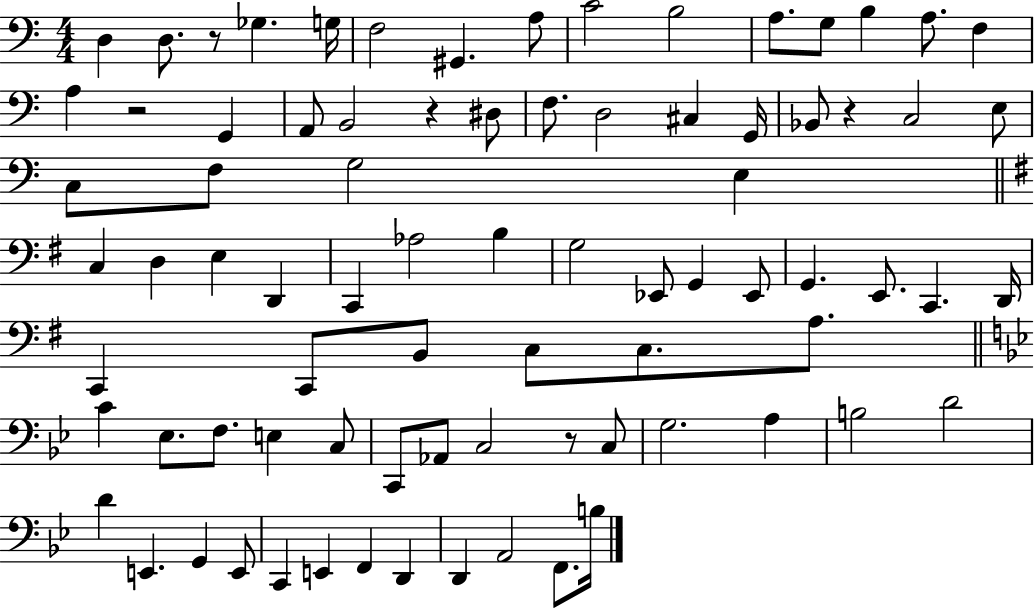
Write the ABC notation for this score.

X:1
T:
M:4/4
L:1/8
K:C clef=bass
D,2 D,3/2 z _G,3 =G,/2 | F,4 ^G,,3 A, | C4 B,4 | A,3/2 G, B,2 A,3/2 F,2 |
A,2 z4 G,,2 | A,, B,,4 z2 ^D, | F,3/2 D,4 ^C,2 G,,/2 | _B,, z2 C,4 E, |
C, F, G,4 E,2 ||
K:Em clef=bass
C,2 D,2 E,2 D,,2 | C,,2 _A,4 B,2 | G,4 _E,, G,,2 _E,, | G,,3 E,,3/2 C,,3 D,,/2 |
C,,2 C,, B,, C, C,3/2 A,3/2 ||
K:Bb clef=bass
C2 E,3/2 F,3/2 =E,2 C, | C,, _A,, C,4 z C, | G,6 A,2 | =B,4 D4 |
D2 =E,,3 G,,2 =E,, | C,,2 =E,,2 F,,2 D,,2 | D,,2 A,,4 F,,3/2 =B,/2 |]